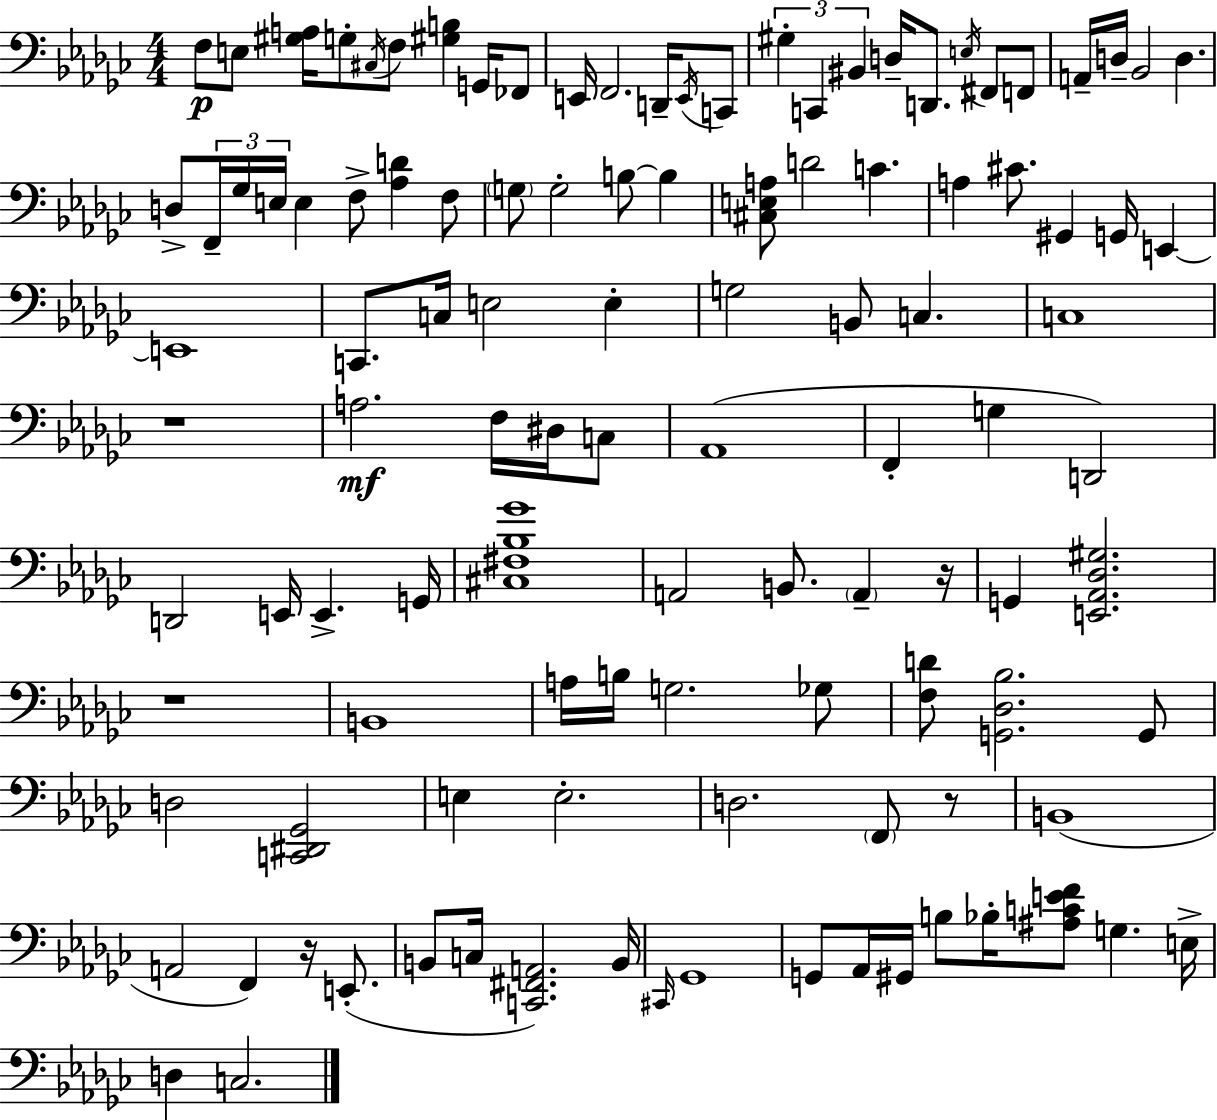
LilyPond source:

{
  \clef bass
  \numericTimeSignature
  \time 4/4
  \key ees \minor
  f8\p e8 <gis a>16 g8-. \acciaccatura { cis16 } f8 <gis b>4 g,16 fes,8 | e,16 f,2. d,16-- \acciaccatura { e,16 } c,8 | \tuplet 3/2 { gis4-. c,4 bis,4 } d16-- d,8. \acciaccatura { e16 } fis,8 f,8 | a,16-- d16-- bes,2 d4. | \break d8-> \tuplet 3/2 { f,16-- ges16 e16 } e4 f8-> <aes d'>4 f8 | \parenthesize g8 g2-. b8~ b4 | <cis e a>8 d'2 c'4. | a4 cis'8. gis,4 g,16 e,4~ | \break e,1 | c,8. c16 e2 e4-. | g2 b,8 c4. | c1 | \break r1 | a2.\mf f16 dis16 c8 | aes,1( | f,4-. g4 d,2) | \break d,2 e,16 e,4.-> g,16 | <cis fis bes ges'>1 | a,2 b,8. \parenthesize a,4-- r16 | g,4 <e, aes, des gis>2. | \break r1 | b,1 | a16 b16 g2. ges8 | <f d'>8 <g, des bes>2. g,8 | \break d2 <c, dis, ges,>2 | e4 e2.-. | d2. \parenthesize f,8 r8 | b,1( | \break a,2 f,4) r16 e,8.-.( | b,8 c16 <c, fis, a,>2.) b,16 | \grace { cis,16 } ges,1 | g,8 aes,16 gis,16 b8 bes16-. <ais c' e' f'>8 g4. e16-> | \break d4 c2. | \bar "|."
}